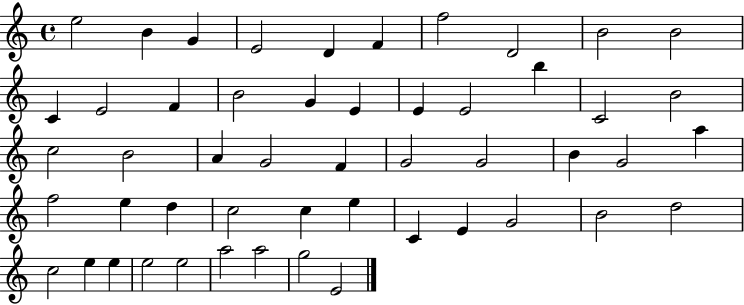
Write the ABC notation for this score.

X:1
T:
M:C
L:1/8
K:C
e4 B2 G2 | E4 D2 F2 | f4 D4 | B4 B4 |
C2 E4 F2 | B4 G2 E2 | E2 E4 b2 | C4 B4 |
c4 B4 | A2 G4 F2 | G4 G4 | B2 G4 a2 |
f4 e2 d2 | c4 c2 e2 | C2 E2 G4 | B4 d4 |
c4 e2 e2 | e4 e4 | a4 a4 | g4 E4 |]